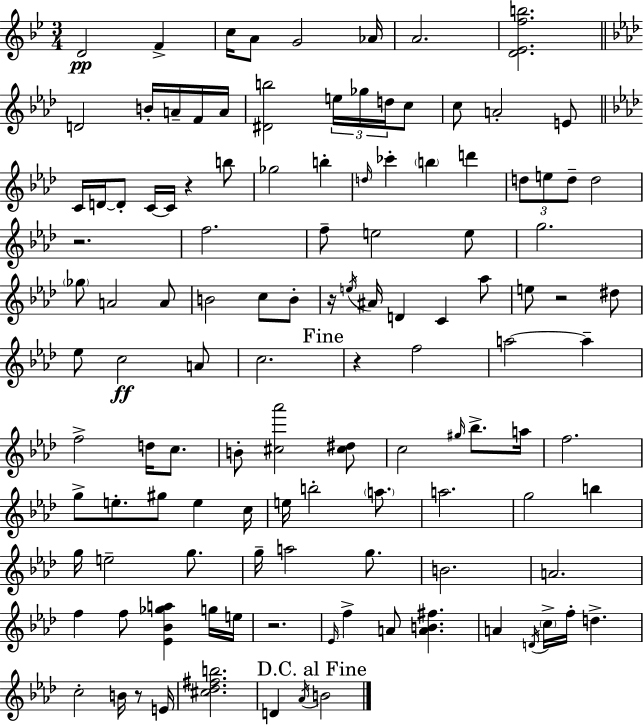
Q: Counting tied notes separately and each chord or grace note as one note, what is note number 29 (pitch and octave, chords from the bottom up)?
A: B5